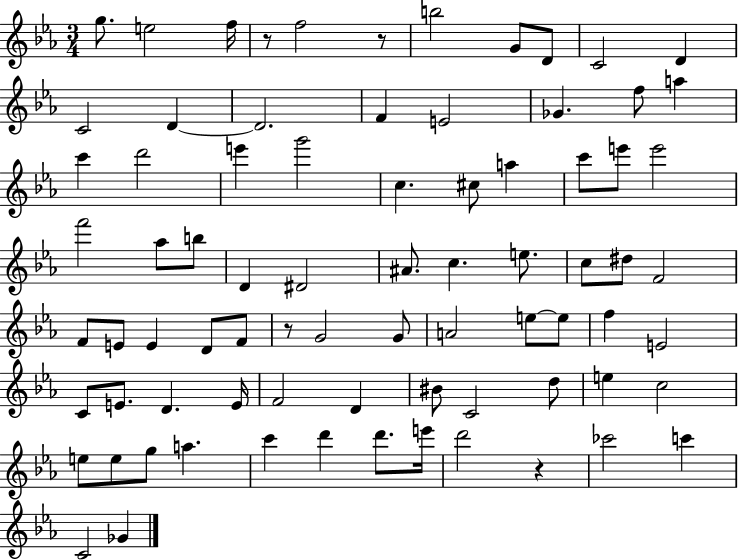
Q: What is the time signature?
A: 3/4